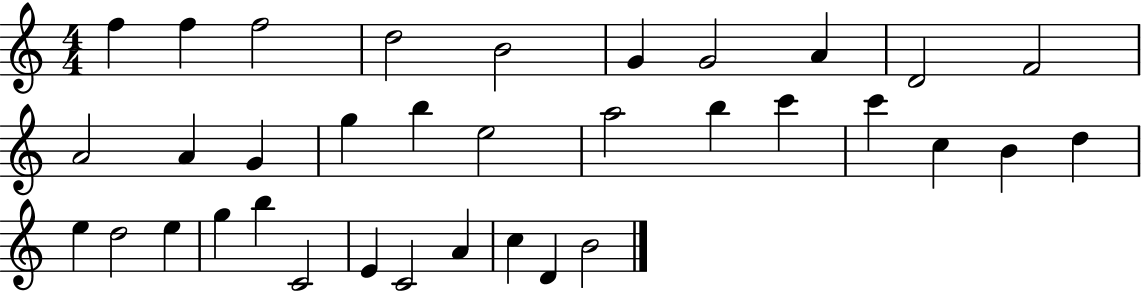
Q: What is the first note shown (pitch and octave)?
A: F5